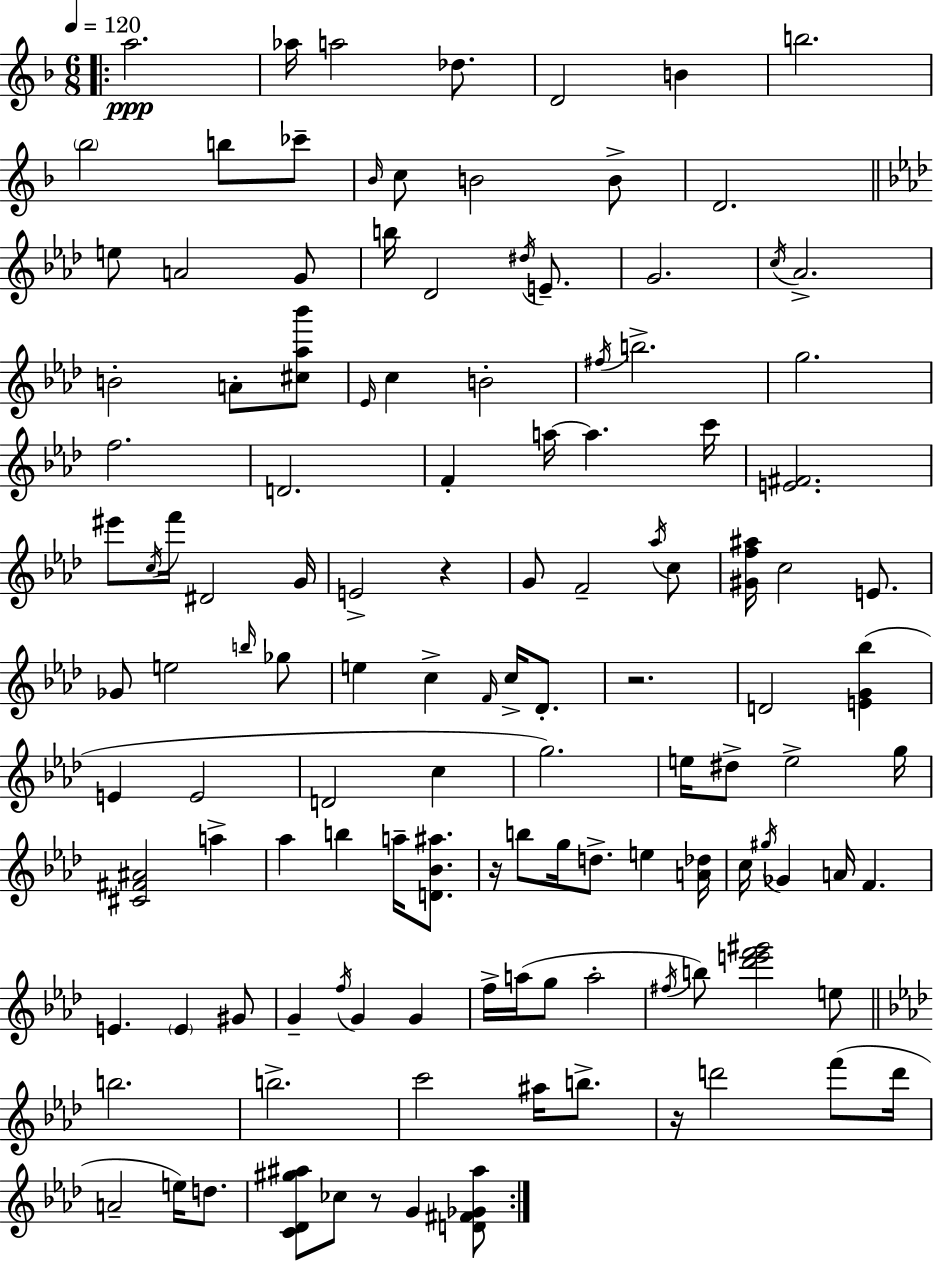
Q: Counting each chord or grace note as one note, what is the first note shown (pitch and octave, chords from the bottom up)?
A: A5